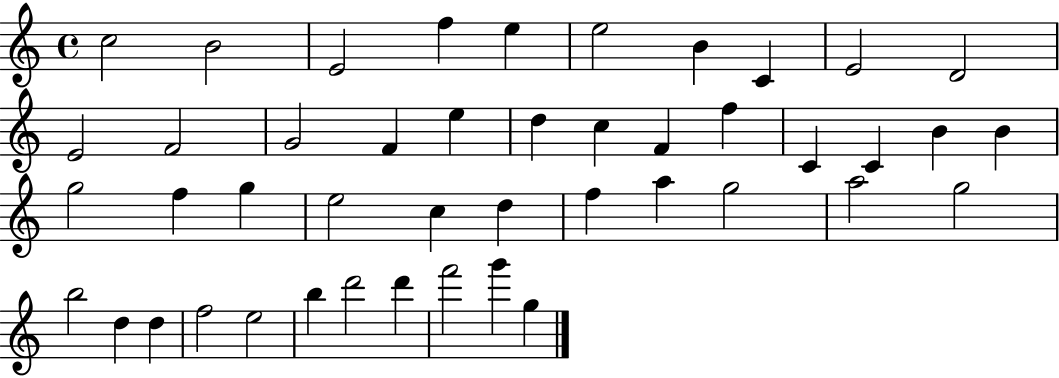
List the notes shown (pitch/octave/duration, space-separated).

C5/h B4/h E4/h F5/q E5/q E5/h B4/q C4/q E4/h D4/h E4/h F4/h G4/h F4/q E5/q D5/q C5/q F4/q F5/q C4/q C4/q B4/q B4/q G5/h F5/q G5/q E5/h C5/q D5/q F5/q A5/q G5/h A5/h G5/h B5/h D5/q D5/q F5/h E5/h B5/q D6/h D6/q F6/h G6/q G5/q